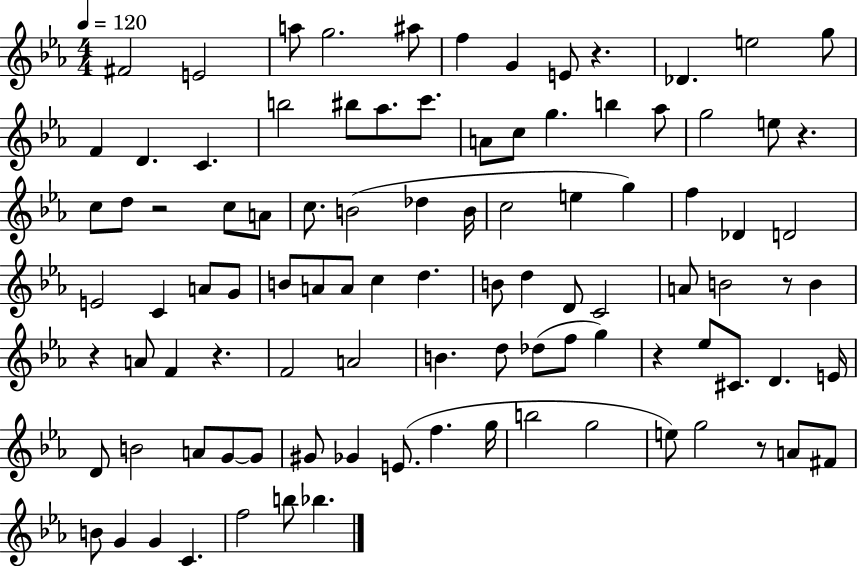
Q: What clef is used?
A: treble